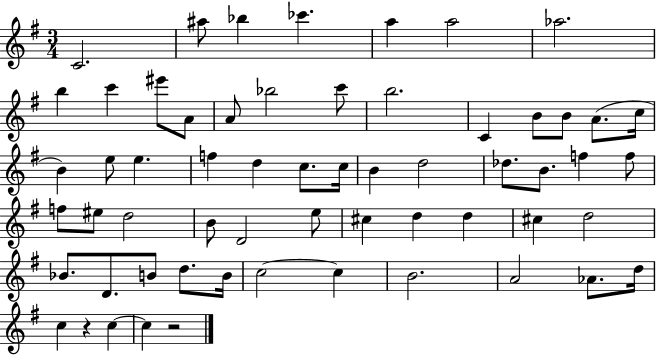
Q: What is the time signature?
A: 3/4